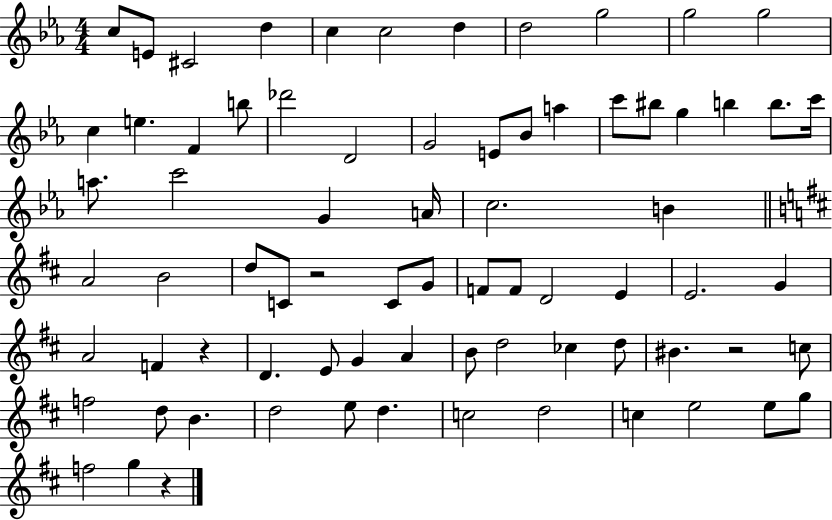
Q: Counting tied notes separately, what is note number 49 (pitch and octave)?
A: E4